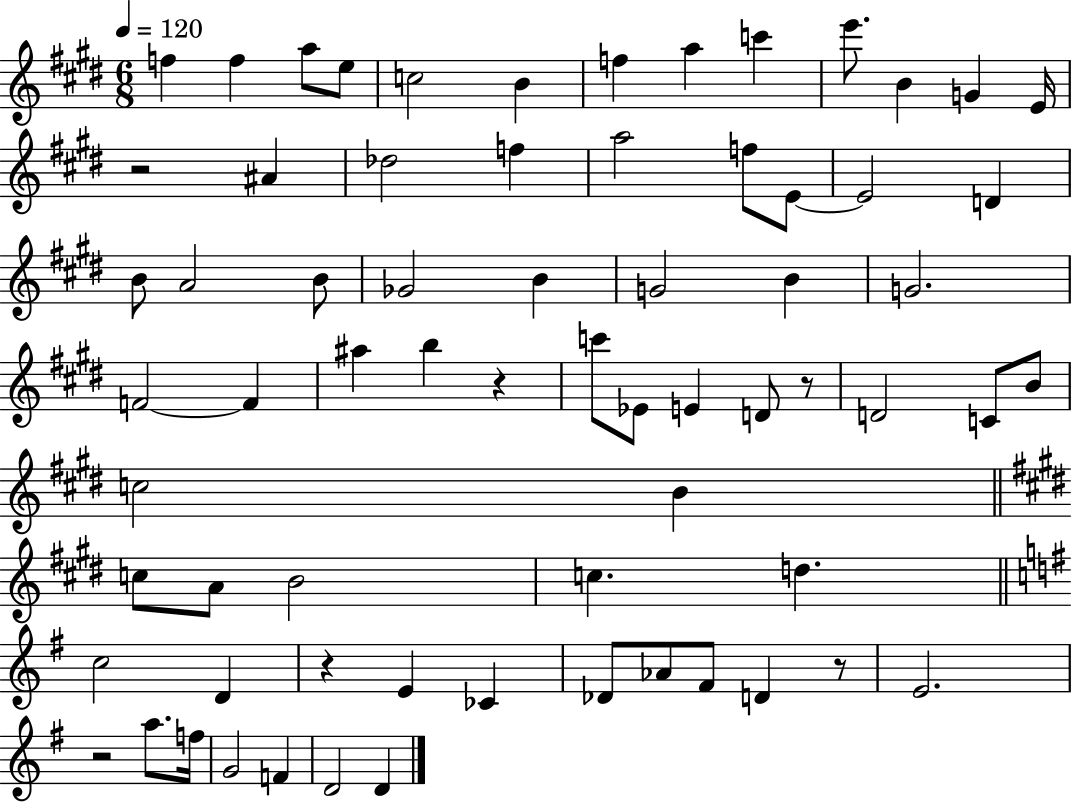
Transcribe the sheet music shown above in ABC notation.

X:1
T:
M:6/8
L:1/8
Q:1/4=120
K:E
=f2 =f2 a e | =c4 B2 | =f2 a2 =c'2 | e'3/2 B2 =G2 E/2 |
z4 ^A2 | _d4 =f2 | a4 =f E- | E4 =D2 |
B A4 B | _G4 B2 | =G4 B2 | =G6 |
=F4- =F2 | ^a2 b2 z2 | =c' _E =E2 =D z | =D4 =C B |
=c4 B2 ||
K:E
=c A B4 | =c3 =d3 ||
K:G
c4 D2 | z2 E2 _C2 | _D _A F =D2 z | E6 |
z4 a3/2 =f/2 | G4 =F2 | D4 D2 |]